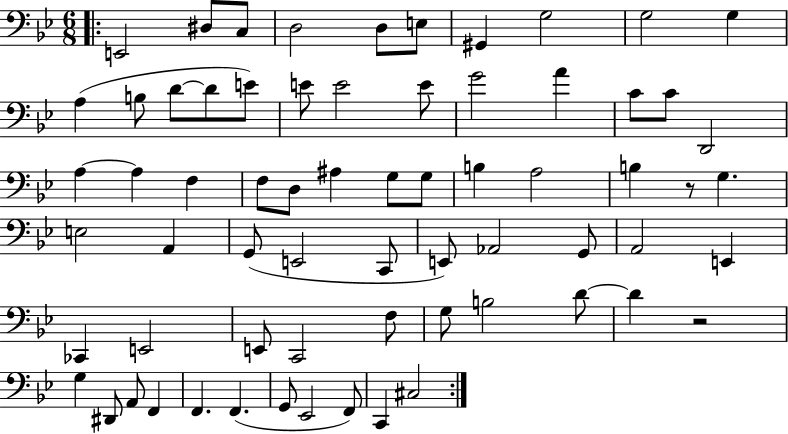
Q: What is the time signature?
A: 6/8